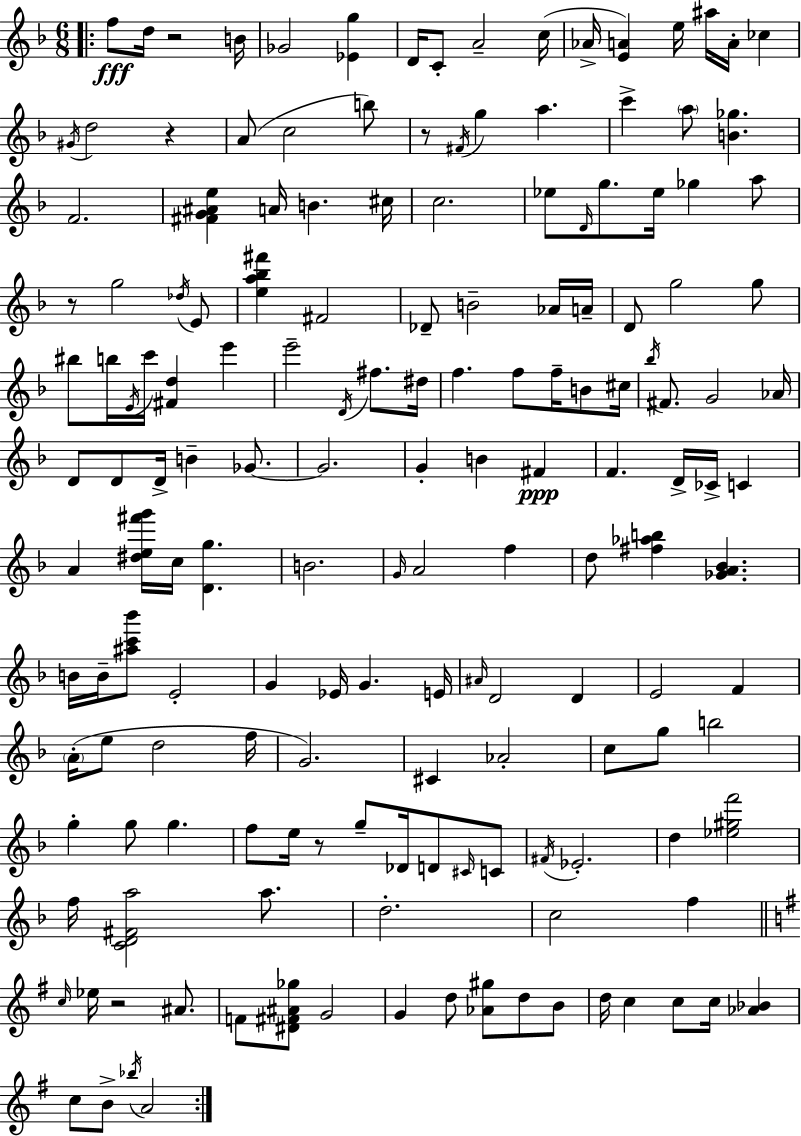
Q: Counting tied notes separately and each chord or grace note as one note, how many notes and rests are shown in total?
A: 162